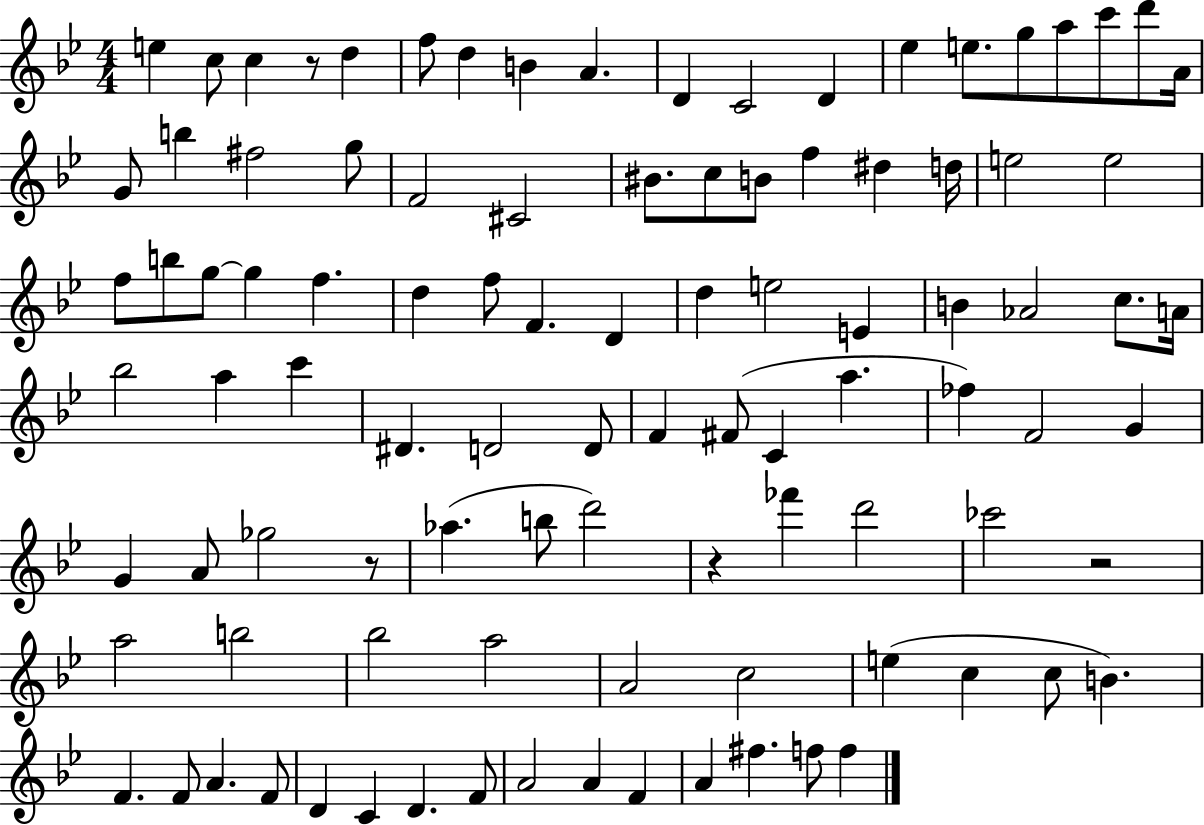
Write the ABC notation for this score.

X:1
T:
M:4/4
L:1/8
K:Bb
=e2 c c2 z d2 | f d2 =B2 A3 | D2 C4 D2 | e2 =e3/2 g a c' d' A/2 |
G =b2 ^f4 g | F4 ^C4 | ^B3/2 c =B f2 ^d2 =d/2 | =e4 =e4 |
f =b g- g2 f3 | d2 f F3 D2 | d2 =e4 =E2 | =B2 _A4 c3/2 =A/2 |
b4 a2 c'2 | ^D3 =D4 =D | F2 (^F C2 a3 | _f2) =F4 G2 |
G2 A _g4 z | (_a3 =b d'4) | z2 _f'2 d'4 | _c'4 z4 |
a4 =b4 | b4 a4 | A4 c4 | (=e2 c2 c =B3) |
F3 F A3 F | D2 C2 D3 F | A4 A2 F2 | A2 ^f3 =f =f2 |]